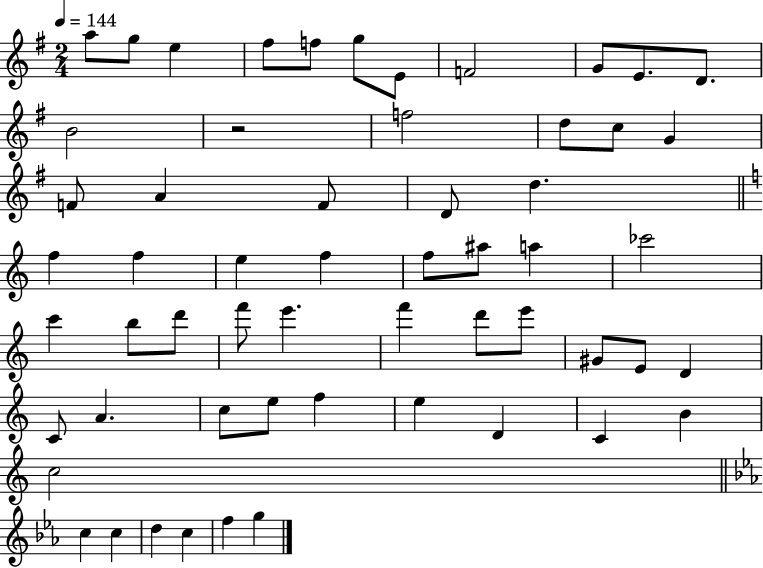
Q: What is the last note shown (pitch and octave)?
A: G5